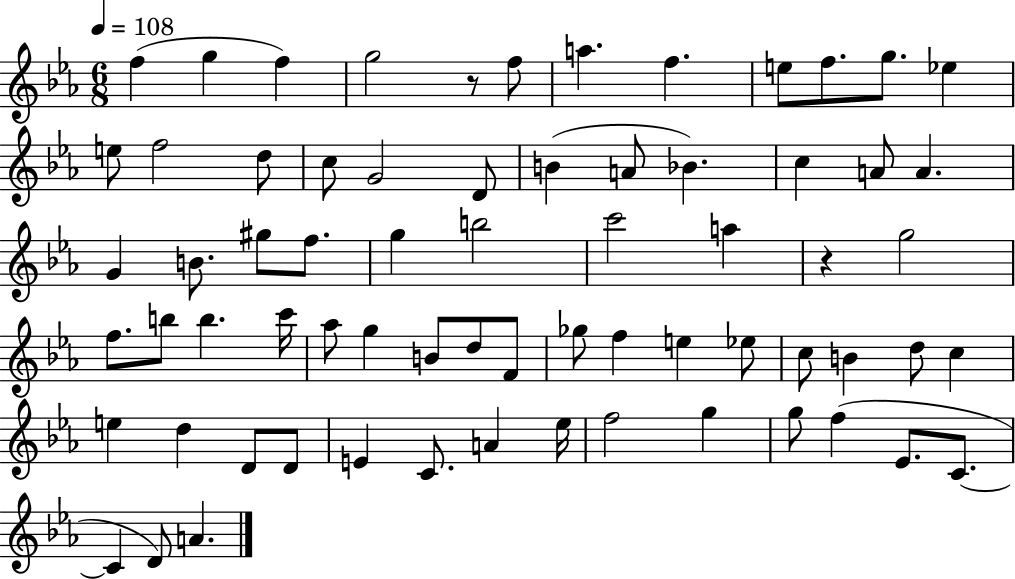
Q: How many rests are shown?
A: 2